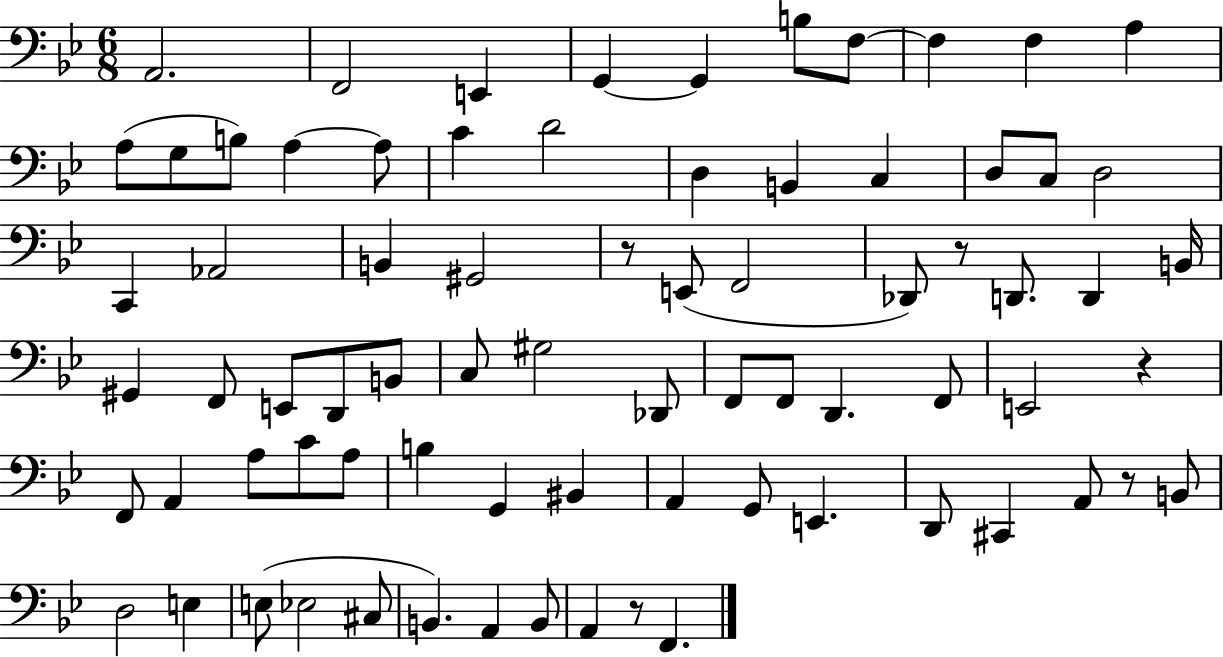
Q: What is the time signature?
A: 6/8